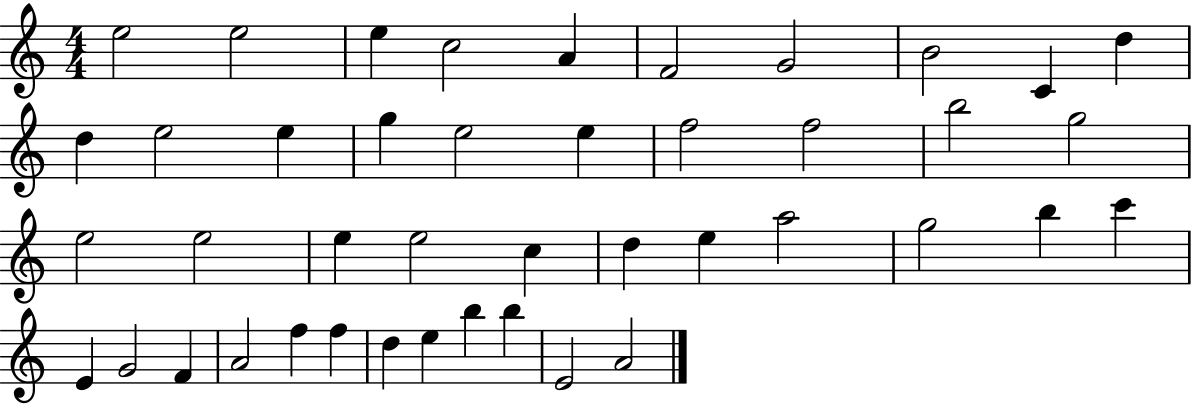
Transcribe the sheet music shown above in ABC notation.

X:1
T:
M:4/4
L:1/8
K:C
e4 e4 | e2 c4 A2 | F4 G4 | B4 C2 d2 |
d2 e4 e2 | g2 e4 e2 | f4 f4 | b4 g4 |
e4 e4 | e2 e4 c2 | d2 e2 a4 | g4 b2 c'2 |
E2 G4 F2 | A4 f2 f2 | d2 e2 b2 b2 | E4 A4 |]